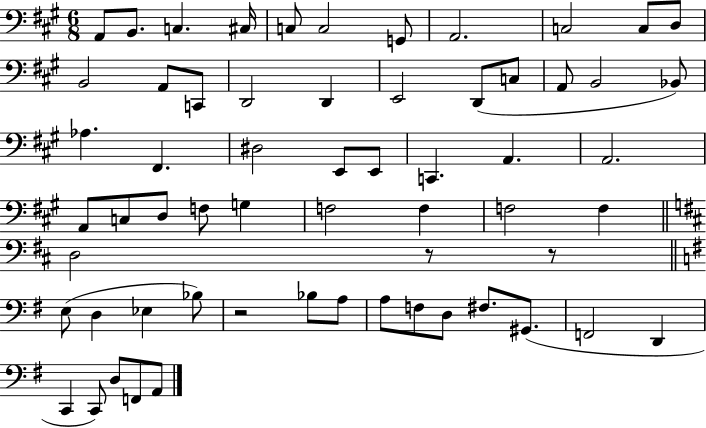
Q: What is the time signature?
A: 6/8